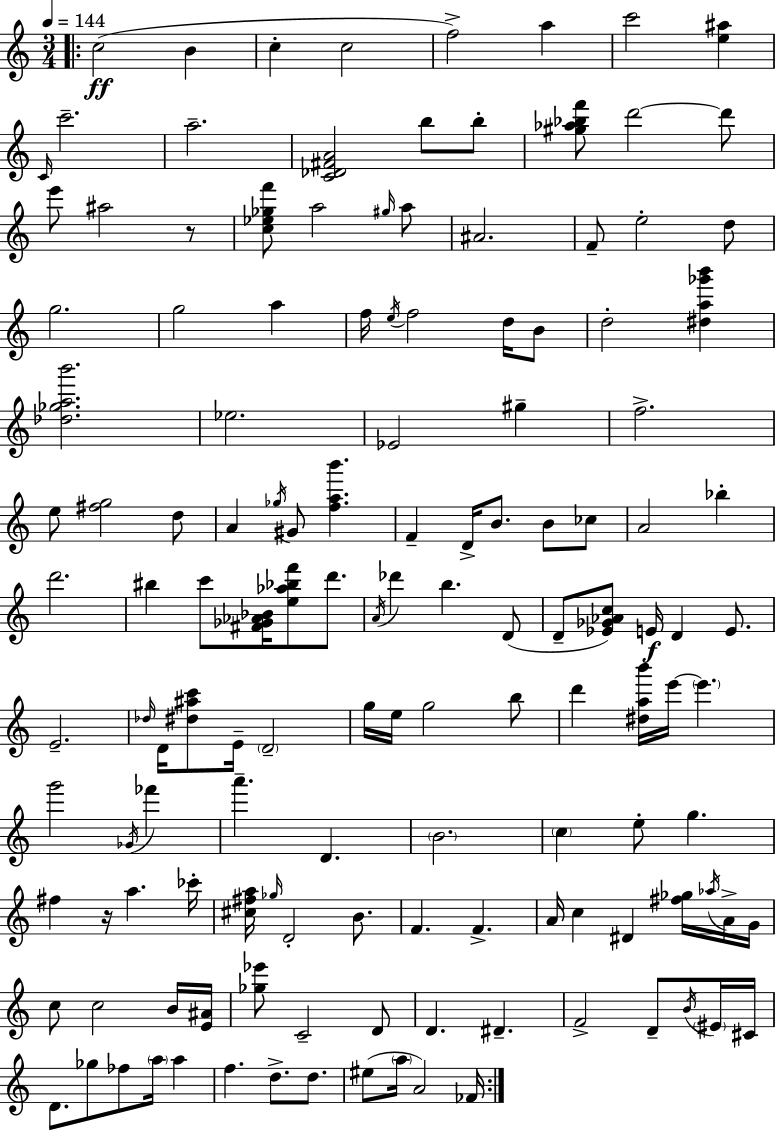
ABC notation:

X:1
T:
M:3/4
L:1/8
Q:1/4=144
K:Am
|: (!ff!c4 B2 | .c2 c4 | !accent!f4) a2 | c'4 [e^a]2 |
{C/2} !tenuto!c'6 | !tenuto!a6 | [C_D^FA]4 b .b | [^g_a_bf'] d'4- d' |
e' ^a4 z | [c_e_gf'] a4 {^g/2} a | ^A6 | !tenuto!F .e4 d |
g6 | g4 a2 | f/2 {/e/2} f4 d/2 B | .d4 [^da_g'b']2 |
[_d_gab']6 | _e6 | _E4 !tenuto!^g2 | !accent!f6 |
e [^fg]4 d | A2 {/_g/2} ^G [fab']3 | !tenuto!F2 !accent!D/2 B3/2 B _c | A4 ._b2 |
d'6 | ^b2 c' [^F_G_A_B]/2 [e_a_b=f'] d'3/2 | {/A/2} _d'2 b3 (=D | !tenuto!D [_E_G_Ac]) !f!=E/2 D2 =E3/2 |
!tenuto!E6 | {_d/2} =D/2 [^d^ac'] !tenuto!E/2 !tenuto!=D4 | g/2 e/2 g4 b | d'2 [^dab']/2 e'/2- e'3 |
g'4 {/_G/2} _f'2 | !tenuto!a'3 D3 | B6 | c2 .e g3 |
^f2 z/2 a3 ._c'/2 | [^c^fa]/2 {_g/2} .D4 B3/2 | F3 !accent!F3 | A/2 c2 ^D2 [^f_g]/2 {/_a/2} !accent!=A/2 =G/2 |
c c4 B/2 [E^A]/2 | [_g_e'] !tenuto!C4 D | D3 !tenuto!^D3 | !accent!F4 !tenuto!D {/B/2} ^E/2 ^C/2 |
D3/2 _g _f a/2 a2 | f3 !accent!d3/2 d3/2 | (^e a/2 A4) _F/2 :|